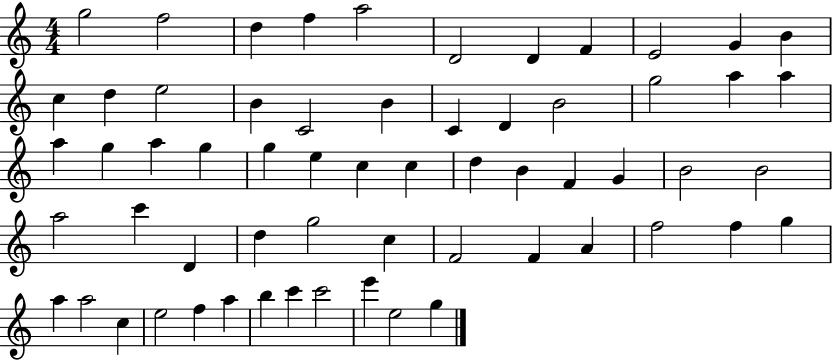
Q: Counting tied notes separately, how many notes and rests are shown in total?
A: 61